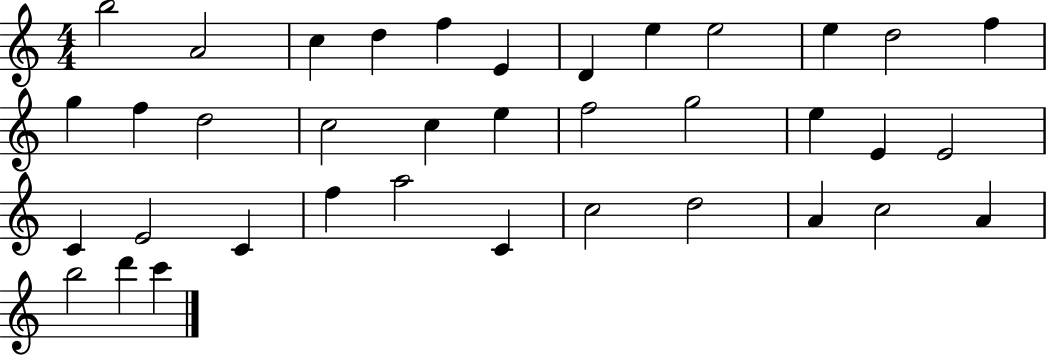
X:1
T:
M:4/4
L:1/8
K:C
b4 A4 | c2 d2 f2 E2 | D2 e2 e4 | e2 d4 f2 |
g2 f2 d4 | c4 c2 e2 | f4 g4 | e2 E2 E4 |
C2 E4 C2 | f2 a4 C2 | c4 d4 | A2 c4 A2 |
b4 d'2 c'2 |]